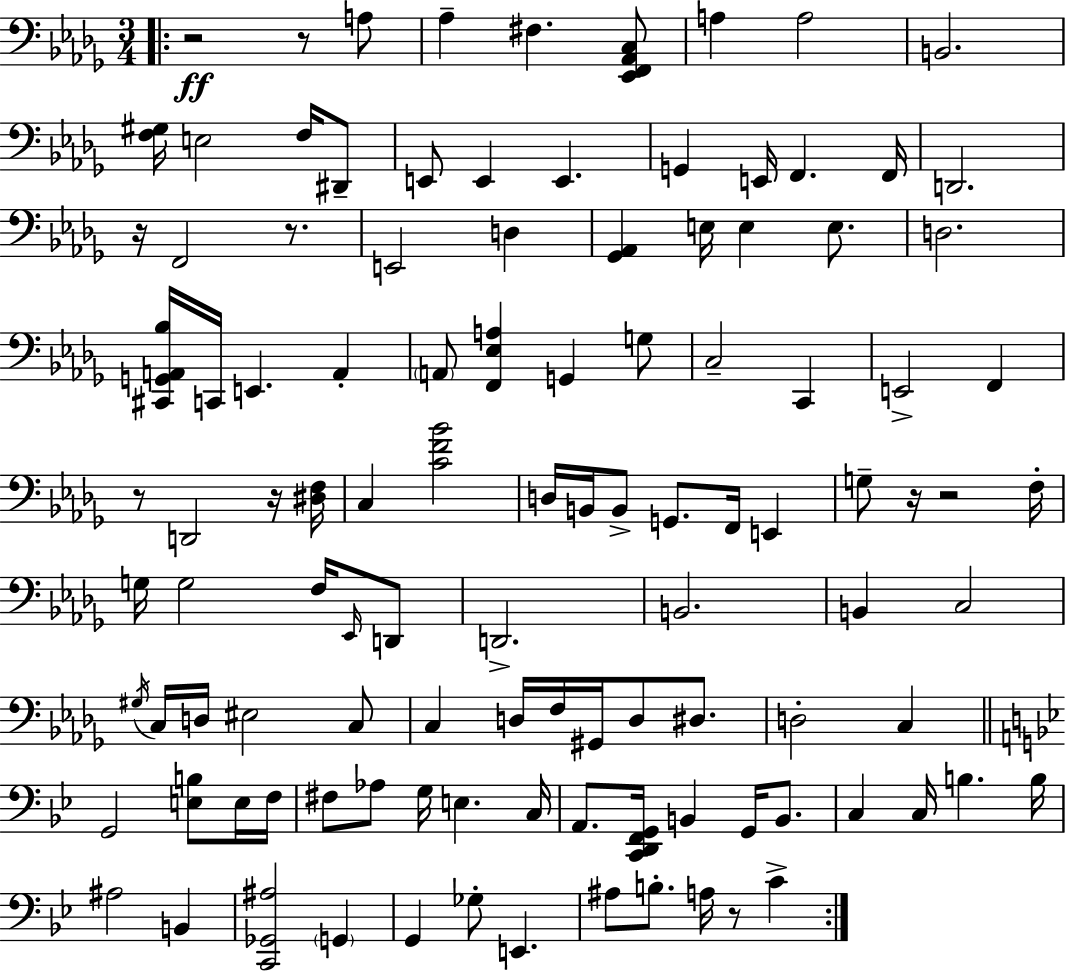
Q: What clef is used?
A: bass